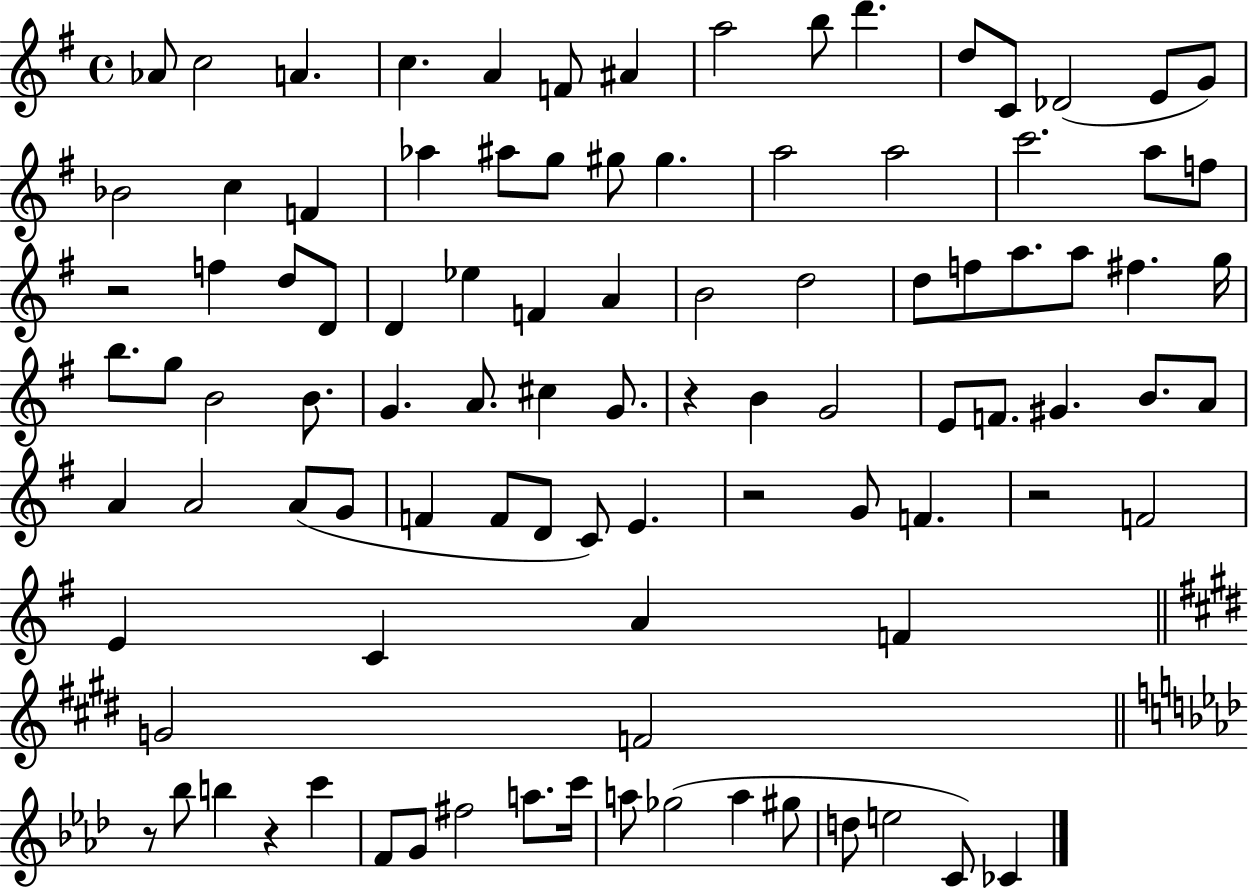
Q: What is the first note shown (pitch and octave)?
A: Ab4